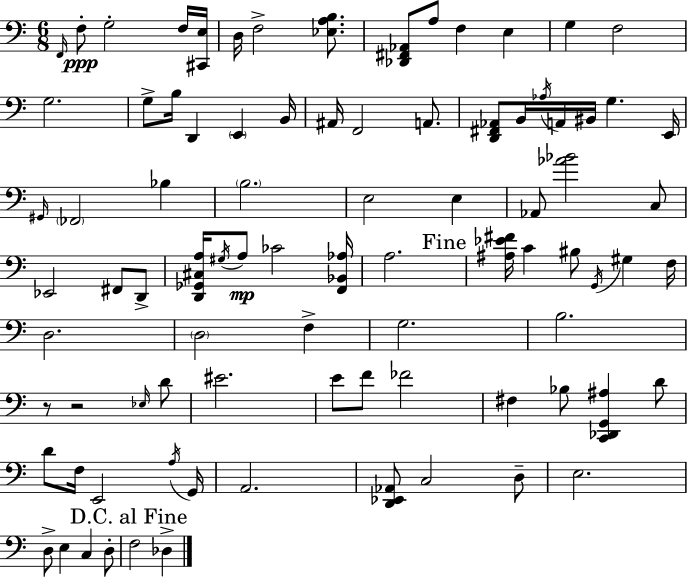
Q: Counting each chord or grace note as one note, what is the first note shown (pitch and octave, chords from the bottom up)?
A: F2